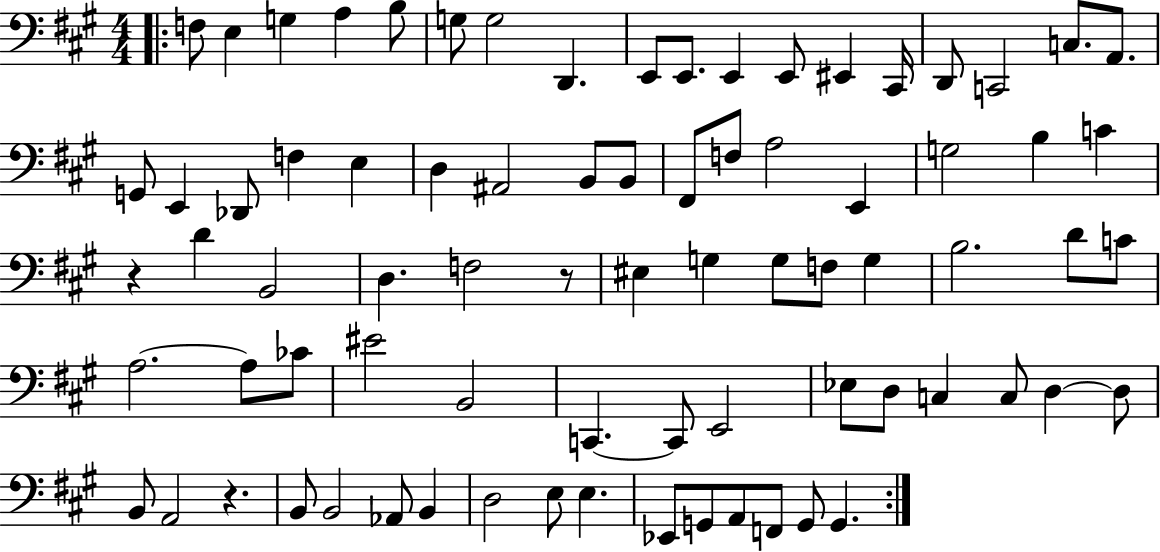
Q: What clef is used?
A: bass